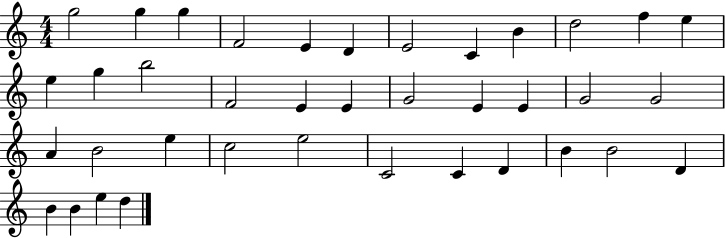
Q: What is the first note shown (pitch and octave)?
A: G5